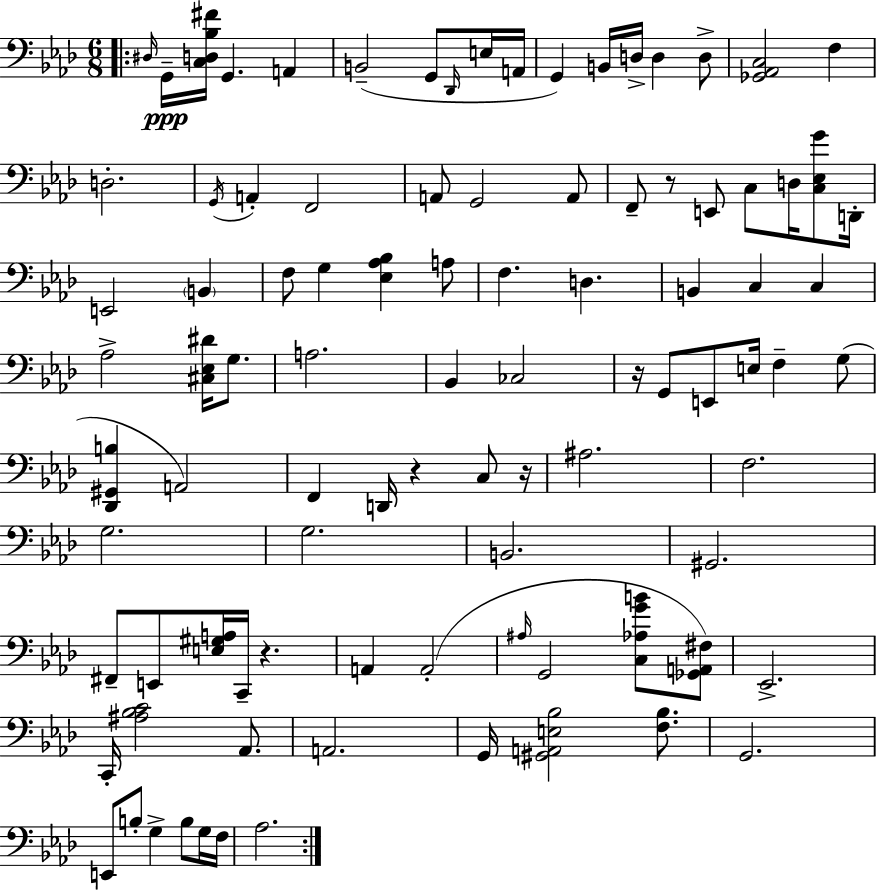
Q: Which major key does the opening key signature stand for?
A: Ab major